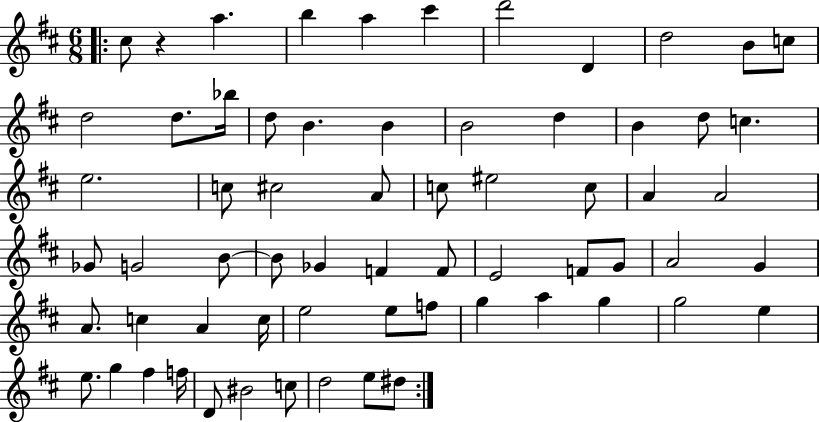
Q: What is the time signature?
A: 6/8